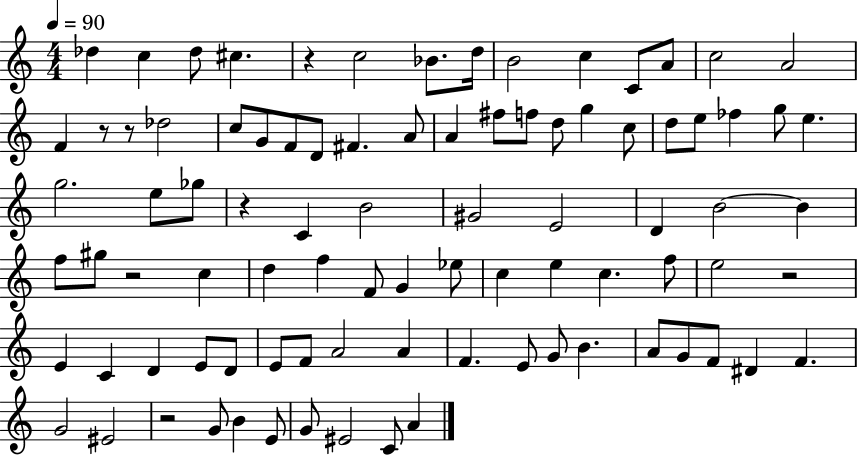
{
  \clef treble
  \numericTimeSignature
  \time 4/4
  \key c \major
  \tempo 4 = 90
  des''4 c''4 des''8 cis''4. | r4 c''2 bes'8. d''16 | b'2 c''4 c'8 a'8 | c''2 a'2 | \break f'4 r8 r8 des''2 | c''8 g'8 f'8 d'8 fis'4. a'8 | a'4 fis''8 f''8 d''8 g''4 c''8 | d''8 e''8 fes''4 g''8 e''4. | \break g''2. e''8 ges''8 | r4 c'4 b'2 | gis'2 e'2 | d'4 b'2~ b'4 | \break f''8 gis''8 r2 c''4 | d''4 f''4 f'8 g'4 ees''8 | c''4 e''4 c''4. f''8 | e''2 r2 | \break e'4 c'4 d'4 e'8 d'8 | e'8 f'8 a'2 a'4 | f'4. e'8 g'8 b'4. | a'8 g'8 f'8 dis'4 f'4. | \break g'2 eis'2 | r2 g'8 b'4 e'8 | g'8 eis'2 c'8 a'4 | \bar "|."
}